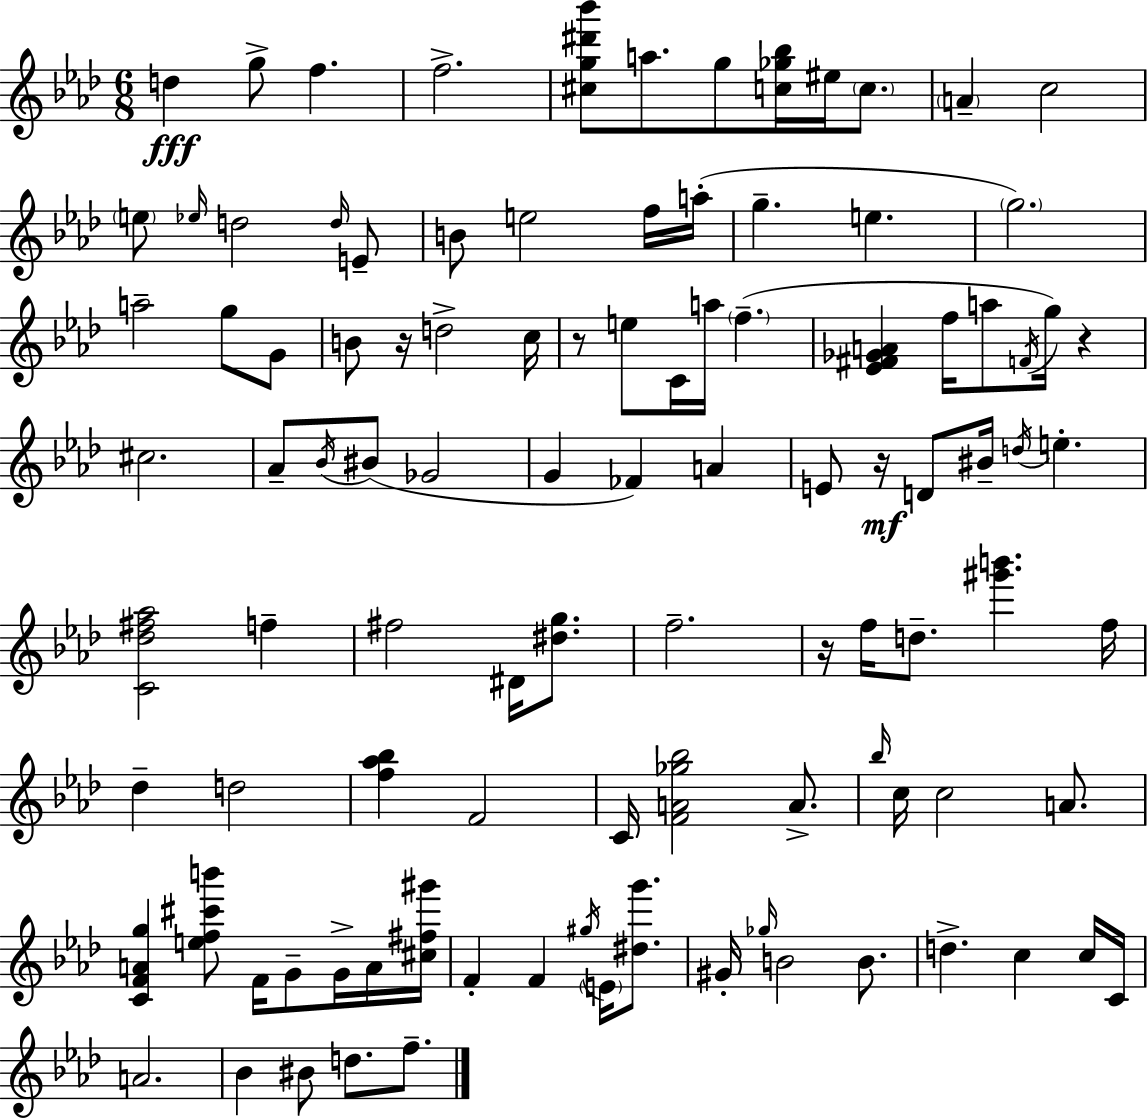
{
  \clef treble
  \numericTimeSignature
  \time 6/8
  \key f \minor
  d''4\fff g''8-> f''4. | f''2.-> | <cis'' g'' dis''' bes'''>8 a''8. g''8 <c'' ges'' bes''>16 eis''16 \parenthesize c''8. | \parenthesize a'4-- c''2 | \break \parenthesize e''8 \grace { ees''16 } d''2 \grace { d''16 } e'8-- | b'8 e''2 f''16 a''16-.( | g''4.-- e''4. | \parenthesize g''2.) | \break a''2-- g''8 g'8 | b'8 r16 d''2-> c''16 | r8 e''8 c'16 a''16 \parenthesize f''4.--( | <ees' fis' ges' a'>4 f''16 a''8 \acciaccatura { f'16 } g''16) r4 | \break cis''2. | aes'8-- \acciaccatura { bes'16 }( bis'8 ges'2 | g'4 fes'4) a'4 | e'8 r16\mf d'8 bis'16-- \acciaccatura { d''16 } e''4.-. | \break <c' des'' fis'' aes''>2 f''4-- | fis''2 dis'16 <dis'' g''>8. | f''2.-- | r16 f''16 d''8.-- <gis''' b'''>4. f''16 | \break des''4-- d''2 | <f'' aes'' bes''>4 f'2 | c'16 <f' a' ges'' bes''>2 a'8.-> | \grace { bes''16 } c''16 c''2 a'8. | \break <c' f' a' g''>4 <e'' f'' cis''' b'''>8 f'16 g'8-- g'16-> a'16 <cis'' fis'' gis'''>16 | f'4-. f'4 \acciaccatura { gis''16 } \parenthesize e'16 <dis'' g'''>8. | gis'16-. \grace { ges''16 } b'2 b'8. | d''4.-> c''4 c''16 c'16 | \break a'2. | bes'4 bis'8 d''8. f''8.-- | \bar "|."
}